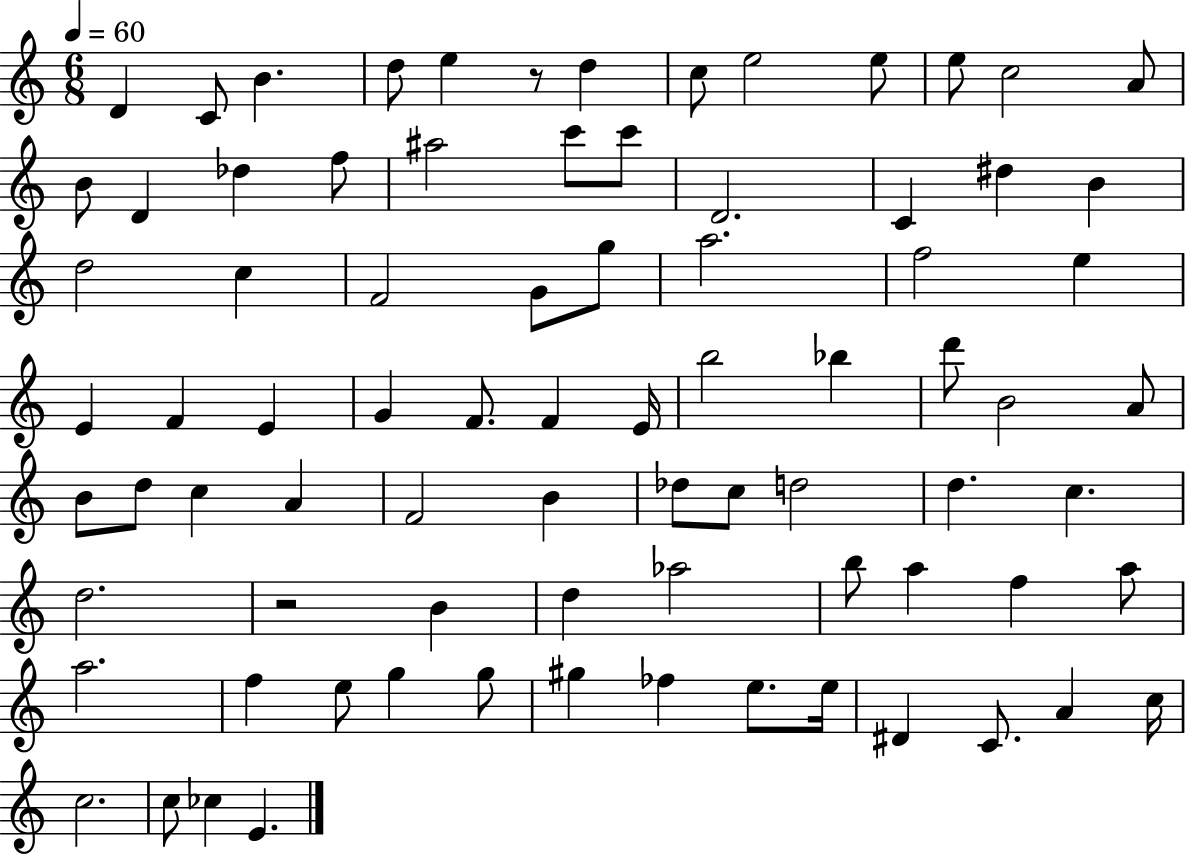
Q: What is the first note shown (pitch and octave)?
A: D4